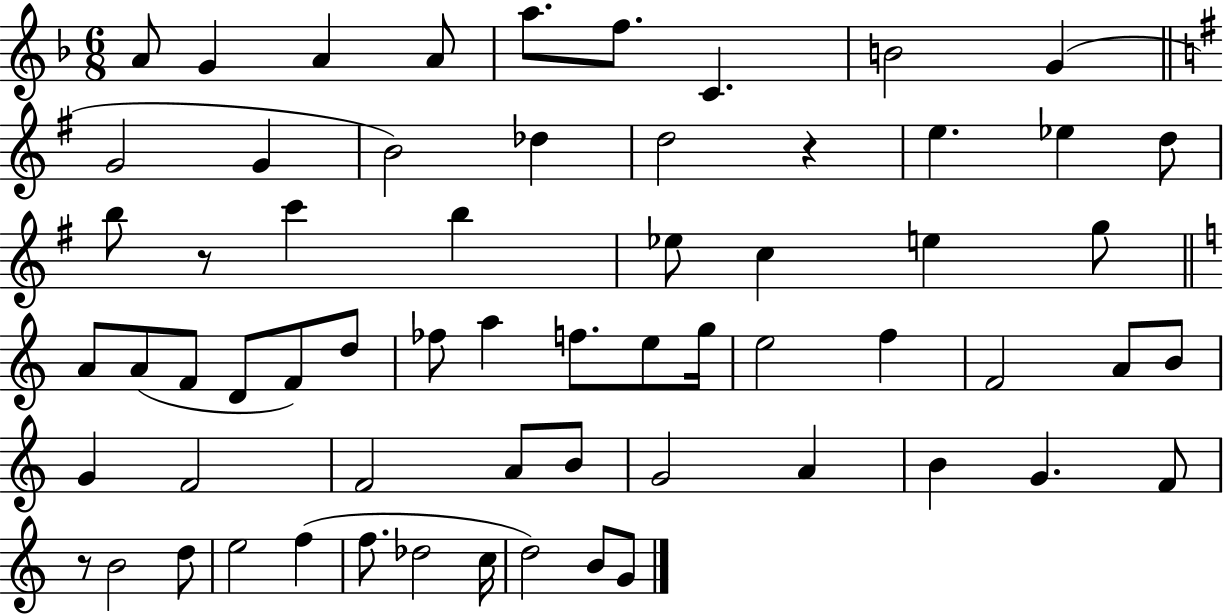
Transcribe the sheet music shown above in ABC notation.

X:1
T:
M:6/8
L:1/8
K:F
A G2 A2 A | a3/2 f3/2 C3 | =B4 (G2 ||
K:Em
G4 G2 | B4) _d2 | d4 z2 | e3 _e2 d |
b z c'2 b2 | _e c2 =e2 g ||
K:C
A (A F D F) d | _f a2 =f3/2 e g/2 | e4 f2 | F4 A B |
G2 F4 | F4 A B | G4 A2 | B2 G3 F |
z B4 d | e4 (f2 | f3/2 _d4 c/2 | d4) B G |]